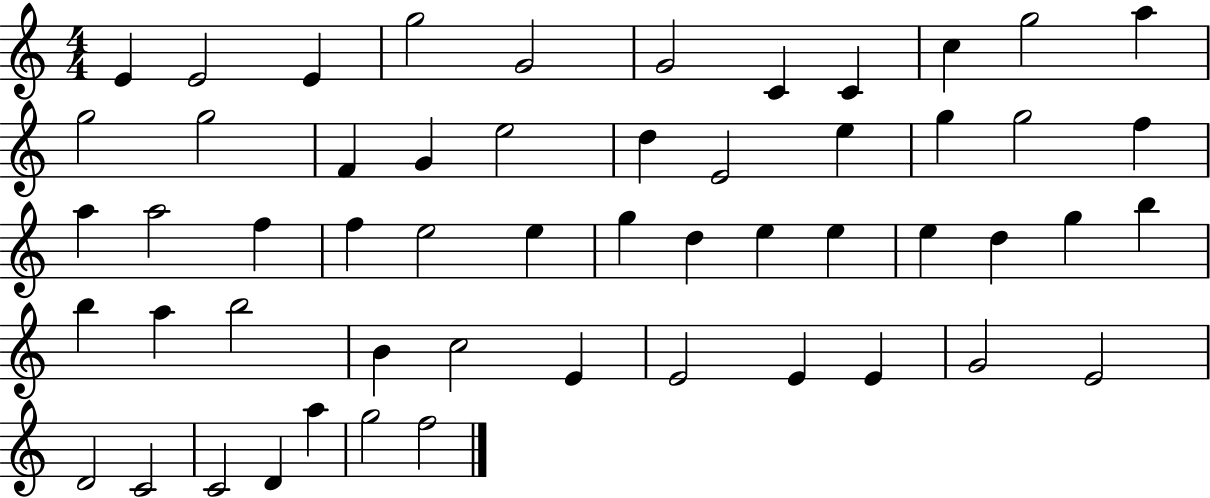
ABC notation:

X:1
T:
M:4/4
L:1/8
K:C
E2 E4 E2 | g4 G4 | G4 C2 C2 | c2 g4 a2 |
g4 g4 | F2 G2 e4 | d2 E4 e2 | g2 g4 f2 |
a2 a4 f2 | f2 e4 e2 | g2 d2 e2 e2 | e2 d2 g2 b2 |
b2 a2 b4 | B2 c4 E2 | E4 E2 E2 | G4 E4 |
D4 C4 | C4 D2 a2 | g4 f4 |]